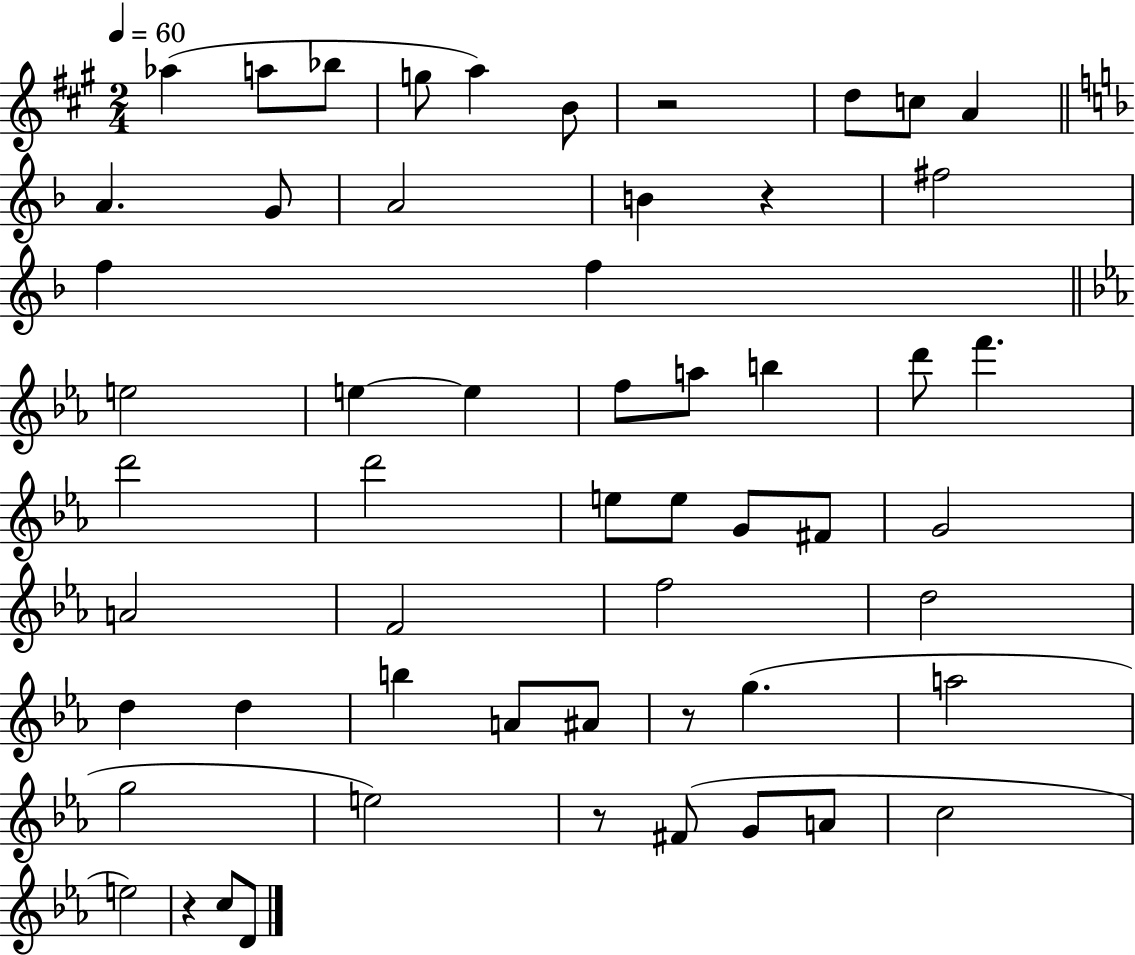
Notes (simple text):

Ab5/q A5/e Bb5/e G5/e A5/q B4/e R/h D5/e C5/e A4/q A4/q. G4/e A4/h B4/q R/q F#5/h F5/q F5/q E5/h E5/q E5/q F5/e A5/e B5/q D6/e F6/q. D6/h D6/h E5/e E5/e G4/e F#4/e G4/h A4/h F4/h F5/h D5/h D5/q D5/q B5/q A4/e A#4/e R/e G5/q. A5/h G5/h E5/h R/e F#4/e G4/e A4/e C5/h E5/h R/q C5/e D4/e